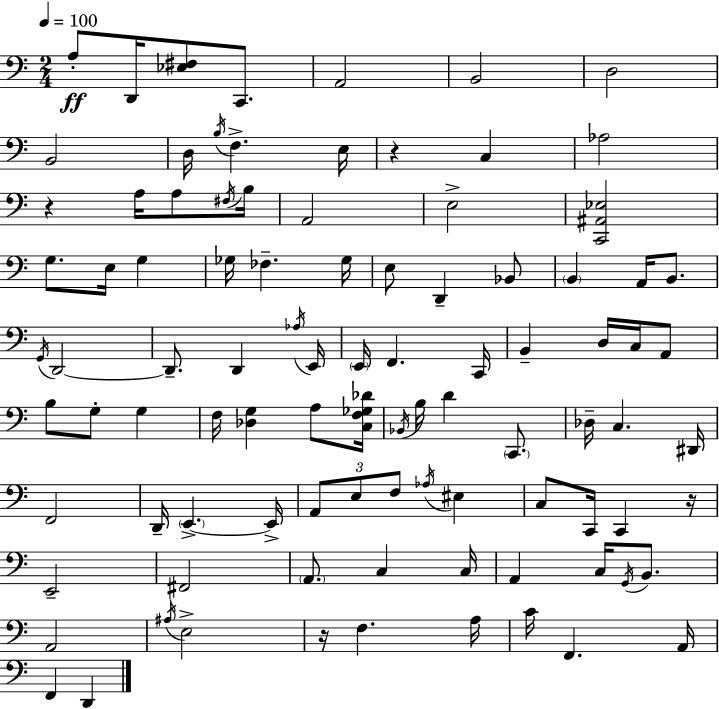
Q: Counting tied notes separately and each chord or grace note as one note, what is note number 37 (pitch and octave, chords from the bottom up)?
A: D2